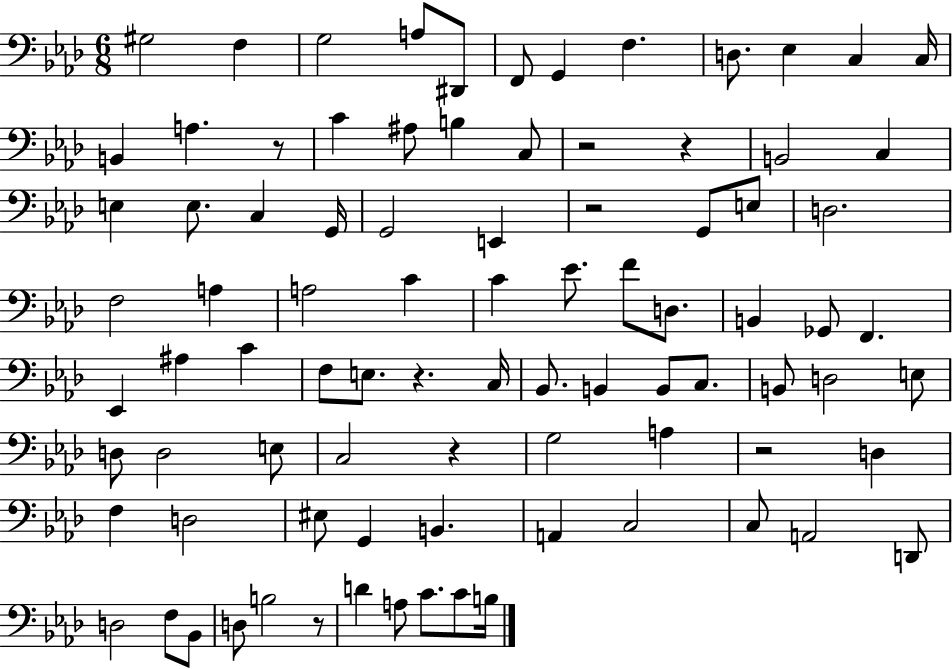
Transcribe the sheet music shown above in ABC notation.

X:1
T:
M:6/8
L:1/8
K:Ab clef=bass
^G,4 F,2 | G,4 =A, ^D,, | F,, G,,2 F,3 | =D,3/2 E,2 C,2 C,/2 |
=B,,2 =A,3 z | C2 ^A, =B,2 C, | z4 z2 | =B,,4 C,2 |
=E,2 =E,3/2 C,2 G,,/2 | G,,4 =E,,2 | z4 G,, =E, | =D,6 |
F,4 =A,2 | =A,4 C2 | C2 E3/2 F =D,3/2 | =B,,2 _G,, F,,3 |
E,,2 ^A,2 C2 | F, =E,3/2 z3 C,/2 | B,,3/2 =B,,2 =B,, C,3/2 | =B,, =D,4 =E, |
=D, =D,4 =E, | C,4 z2 | G,4 =A,2 | z4 =D,2 |
F,2 =D,4 | ^E, G,,2 =B,,3 | =A,,2 C,4 | C, =A,,4 =D,, |
=D,4 F, B,, | =D, =B,4 z | =D2 =A, C3/2 C =B,/2 |]